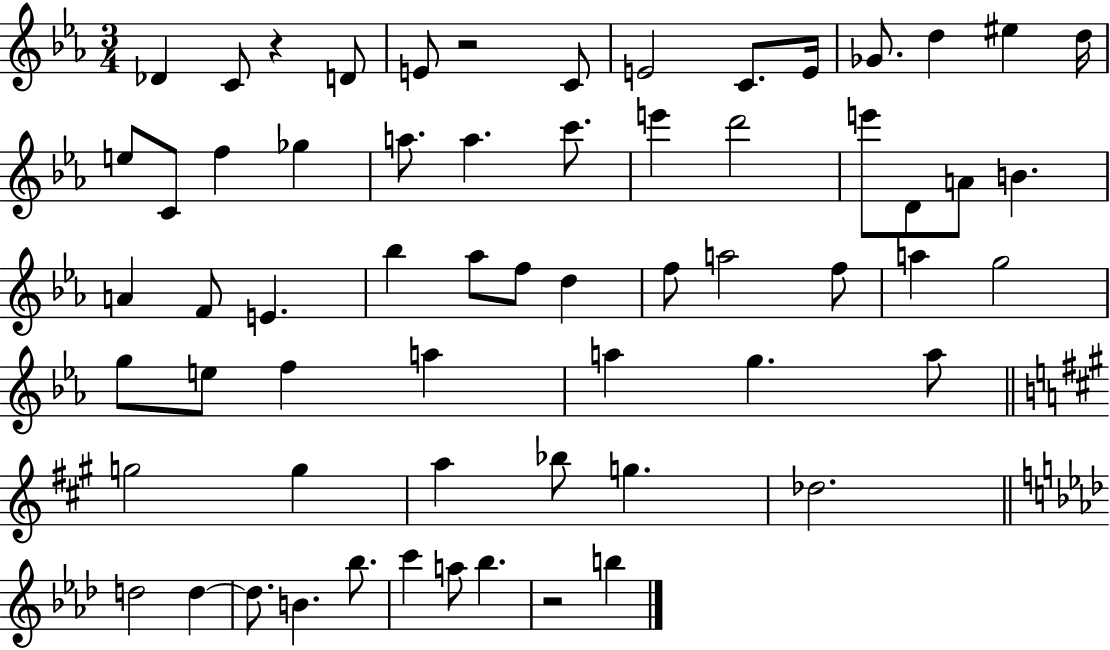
X:1
T:
M:3/4
L:1/8
K:Eb
_D2 C z2 =D | =E z4 C | =E4 C3/2 =E/2 | _G3/2 d2 ^e2 d/2 |
=e C f2 _g2 | =a3/2 =a3 c'3/2 | =e'2 d'4 | =e' D =A =B3 |
=A2 F =E3 | b2 a f d2 | f =a4 f | =a2 g4 |
g =e f2 =a2 | =a2 g3 =a ||
K:A
=g4 =g2 | a2 _b =g3 | _d6 ||
K:Ab
=d4 =d2- | =d3/2 =B3 _b3/2 | c'2 =a b3 | z4 =b2 |]